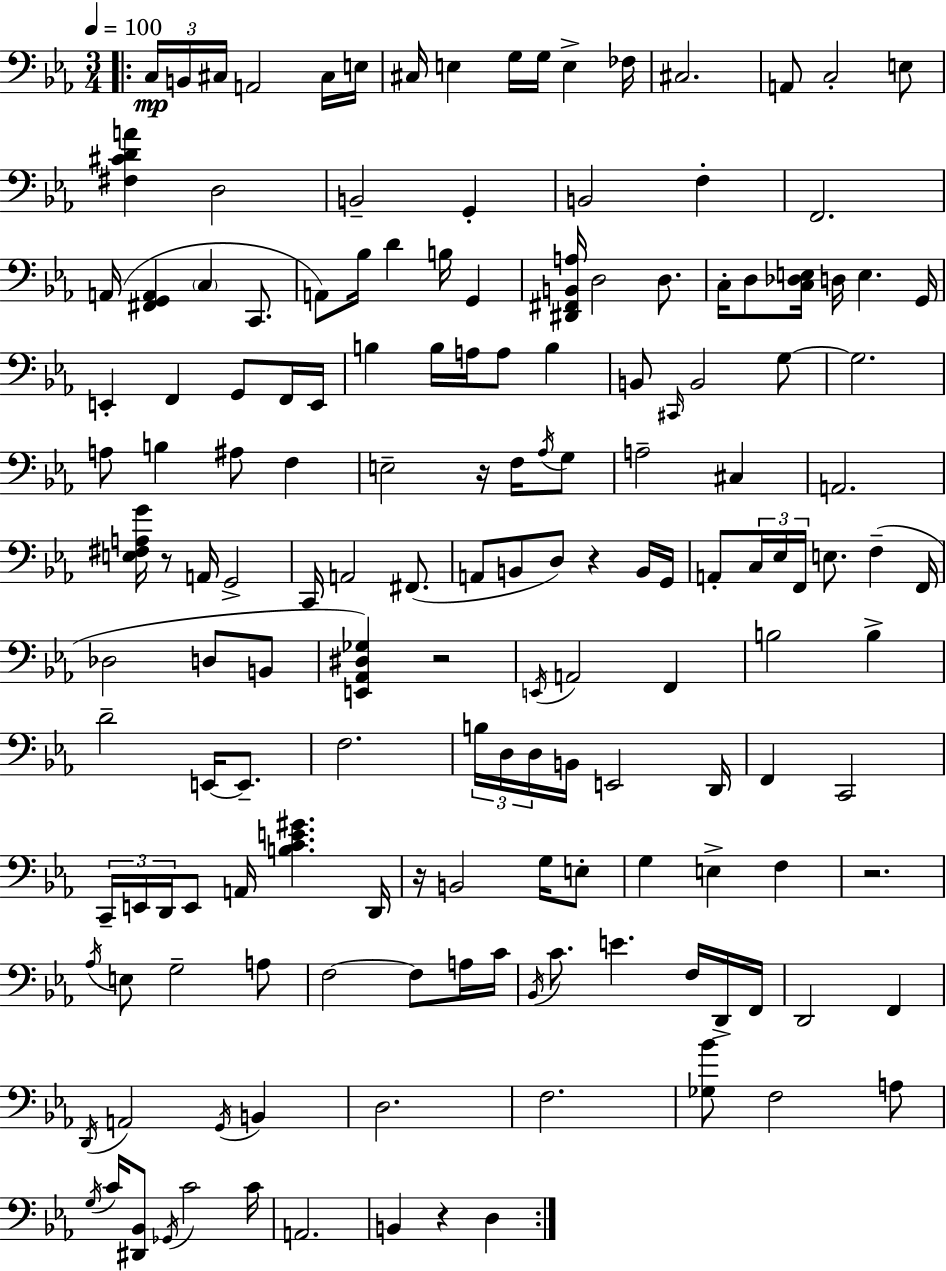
{
  \clef bass
  \numericTimeSignature
  \time 3/4
  \key ees \major
  \tempo 4 = 100
  \repeat volta 2 { \bar ".|:" \tuplet 3/2 { c16\mp b,16 cis16 } a,2 cis16 e16 | cis16 e4 g16 g16 e4-> fes16 | cis2. | a,8 c2-. e8 | \break <fis cis' d' a'>4 d2 | b,2-- g,4-. | b,2 f4-. | f,2. | \break a,16( <fis, g, a,>4 \parenthesize c4 c,8. | a,8) bes16 d'4 b16 g,4 | <dis, fis, b, a>16 d2 d8. | c16-. d8 <c des e>16 d16 e4. g,16 | \break e,4-. f,4 g,8 f,16 e,16 | b4 b16 a16 a8 b4 | b,8 \grace { cis,16 } b,2 g8~ | g2. | \break a8 b4 ais8 f4 | e2-- r16 f16 \acciaccatura { aes16 } g8 | a2-- cis4 | a,2. | \break <e fis a g'>16 r8 a,16 g,2-> | c,16 a,2 fis,8.( | a,8 b,8 d8) r4 b,16 g,16 | a,8-. \tuplet 3/2 { c16 ees16 f,16 } e8. f4--( f,16 | \break des2 d8 b,8 | <e, aes, dis ges>4) r2 | \acciaccatura { e,16 } a,2 f,4 | b2 b4-> | \break d'2-- e,16~ e,8.-- | f2. | \tuplet 3/2 { b16 d16 d16 } b,16 e,2 d,16 | f,4 c,2 | \break \tuplet 3/2 { c,16-- e,16 d,16 } e,8 a,16 <b c' e' gis'>4. d,16 | r16 b,2 g16 e8-. | g4 e4-> f4 | r2. | \break \acciaccatura { aes16 } e8 g2-- a8 | f2~ f8 a16 c'16 | \acciaccatura { bes,16 } c'8. e'4. f16 d,16-> f,16 | d,2 f,4 | \break \acciaccatura { d,16 } a,2 \acciaccatura { g,16 } b,4 | d2. | f2. | <ges bes'>8 f2 a8 | \break \acciaccatura { g16 } c'16 <dis, bes,>8 \acciaccatura { ges,16 } c'2 c'16 | a,2. | b,4 r4 d4 | }
}